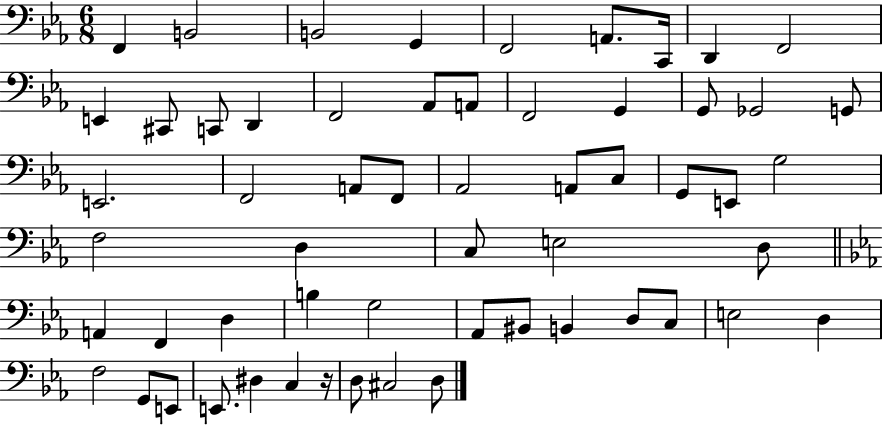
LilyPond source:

{
  \clef bass
  \numericTimeSignature
  \time 6/8
  \key ees \major
  f,4 b,2 | b,2 g,4 | f,2 a,8. c,16 | d,4 f,2 | \break e,4 cis,8 c,8 d,4 | f,2 aes,8 a,8 | f,2 g,4 | g,8 ges,2 g,8 | \break e,2. | f,2 a,8 f,8 | aes,2 a,8 c8 | g,8 e,8 g2 | \break f2 d4 | c8 e2 d8 | \bar "||" \break \key ees \major a,4 f,4 d4 | b4 g2 | aes,8 bis,8 b,4 d8 c8 | e2 d4 | \break f2 g,8 e,8 | e,8. dis4 c4 r16 | d8 cis2 d8 | \bar "|."
}